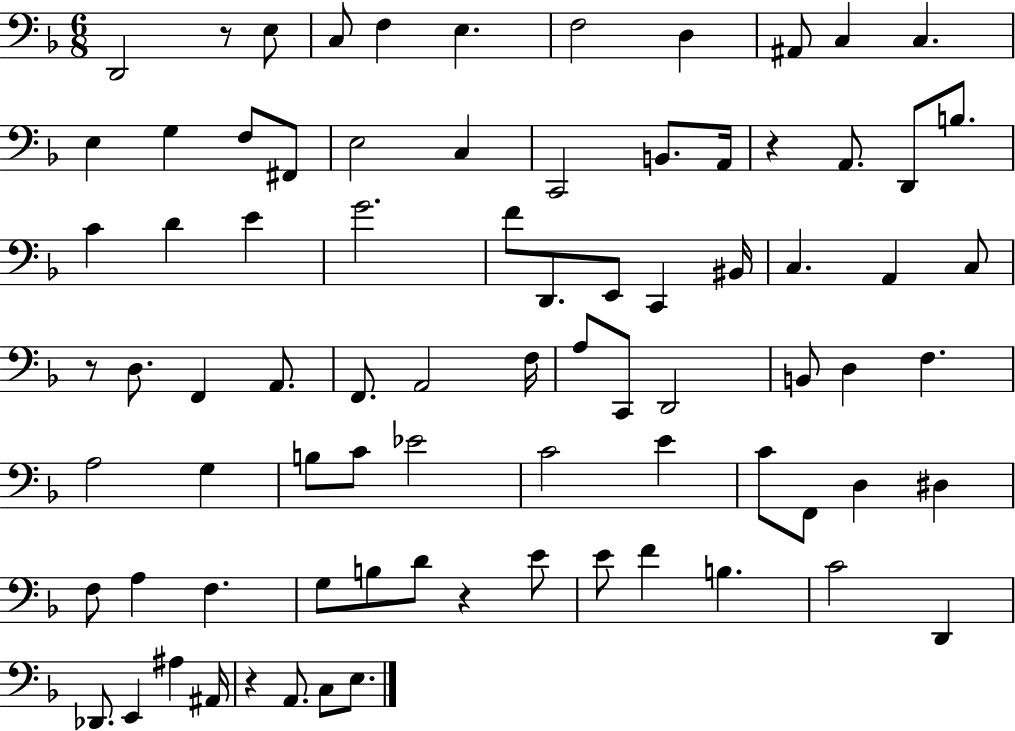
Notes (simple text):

D2/h R/e E3/e C3/e F3/q E3/q. F3/h D3/q A#2/e C3/q C3/q. E3/q G3/q F3/e F#2/e E3/h C3/q C2/h B2/e. A2/s R/q A2/e. D2/e B3/e. C4/q D4/q E4/q G4/h. F4/e D2/e. E2/e C2/q B#2/s C3/q. A2/q C3/e R/e D3/e. F2/q A2/e. F2/e. A2/h F3/s A3/e C2/e D2/h B2/e D3/q F3/q. A3/h G3/q B3/e C4/e Eb4/h C4/h E4/q C4/e F2/e D3/q D#3/q F3/e A3/q F3/q. G3/e B3/e D4/e R/q E4/e E4/e F4/q B3/q. C4/h D2/q Db2/e. E2/q A#3/q A#2/s R/q A2/e. C3/e E3/e.